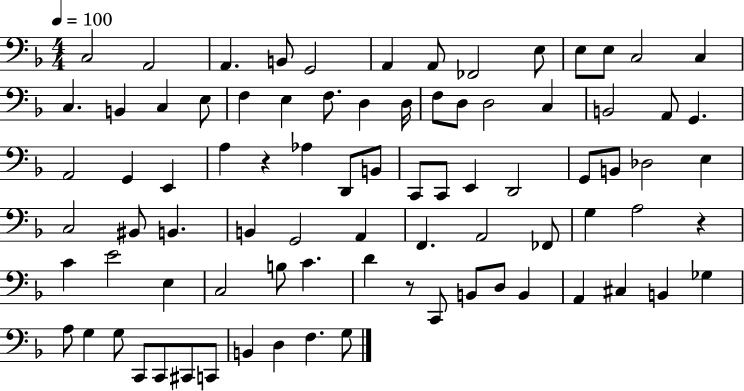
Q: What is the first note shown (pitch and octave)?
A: C3